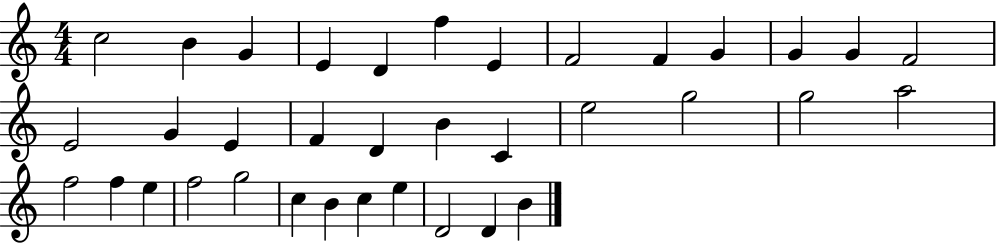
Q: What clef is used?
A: treble